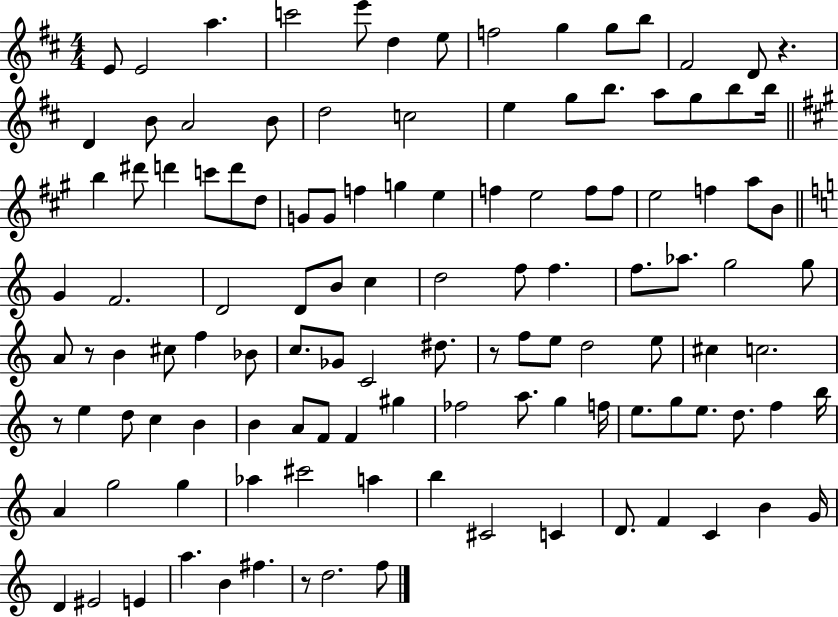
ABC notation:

X:1
T:
M:4/4
L:1/8
K:D
E E4 a3 | =c'4 e' d2 e | =f4 g2 g b | F4 D z3 |
D2 B A4 B | d4 =c4 | e2 g b3/2 a g b b/2 ||
K:A
b2 ^d' =d'2 =c' =d' =d | =G =G =f2 =g2 e2 | =f2 e4 =f =f | e4 =f2 a B ||
K:C
G2 F6 | D4 D B c2 | d4 f f3 | f3/2 _a3/2 g4 g |
A z B2 ^c f2 _B | c3/2 _G C4 ^d3/2 | z f e d4 e | ^c2 =c6 |
z e2 d c2 B2 | B2 A F F2 ^g2 | _f4 a3/2 g2 =f/2 | e3/2 g e3/2 d3/2 f2 b/2 |
A2 g4 g2 | _a2 ^c'4 =a2 | b2 ^C4 =C2 | D3/2 F2 C2 B2 G/2 |
D2 ^E4 =E2 | a3 B2 ^f3 | z d6 f |]